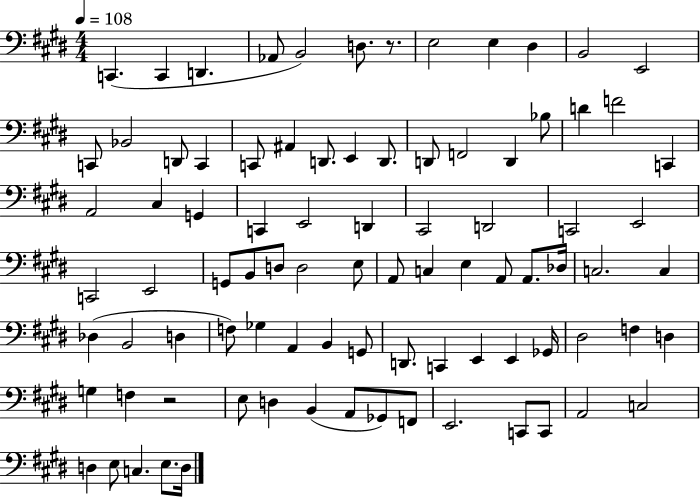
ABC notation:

X:1
T:
M:4/4
L:1/8
Q:1/4=108
K:E clef=bass
(=C,,3 =C,,2 =D,,3 | _A,, B,,4) =D,3/2 z3/2 | E,4 E,2 D,2 | B,,4 E,,4 |
=C,, _B,,4 =D,, =C,,2 | =C,, ^A,,2 =D,,3/2 E,,2 =D,,3/2 | =D,, =F,,4 =D,,2 _B, | =D2 =F4 =C,,2 |
A,,4 C,2 =G,,2 | =C,,2 E,,4 =D,,2 | C,,4 =D,,4 | =C,,4 E,,4 |
=C,,4 E,,4 | =G,, B,, =D, =D,4 E, | A,, =C,2 E,2 A,, A,,3/2 _D,/2 | =C,6 =C,2 |
(_D,2 B,,4 =D,2 | =F,) _G,2 A,,2 B,,2 =G,, | =D,,3/2 =C,,2 E,,2 E,,2 _G,,/2 | D,4 =F,2 =D,2 |
=G,2 =F,2 z4 | E, =D,2 (B,,2 A,, _G,,) =F,, | E,,6 =C,, =C,, | A,,4 =C,4 |
=D,2 E, =C,3 E,3/2 =D,/2 |]